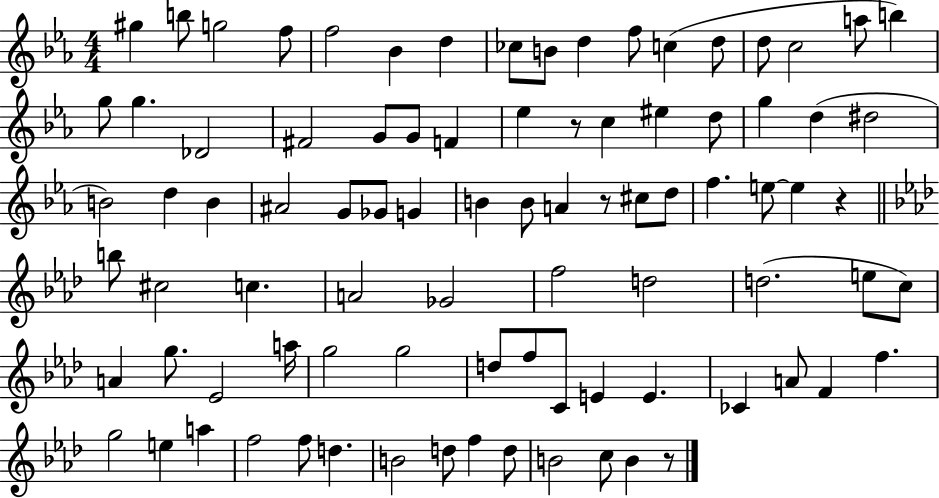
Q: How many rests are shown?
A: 4